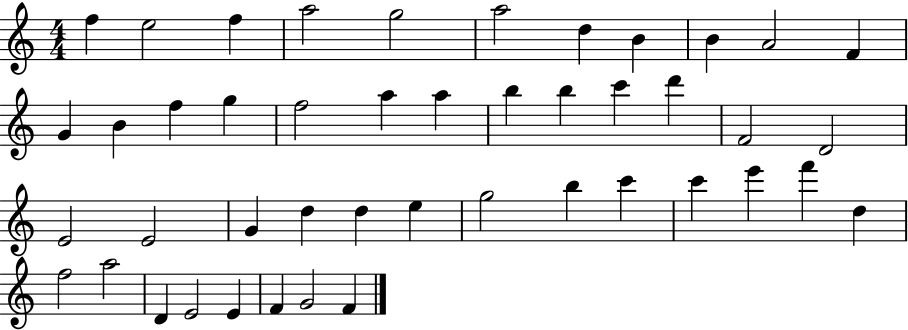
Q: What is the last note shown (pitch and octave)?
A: F4